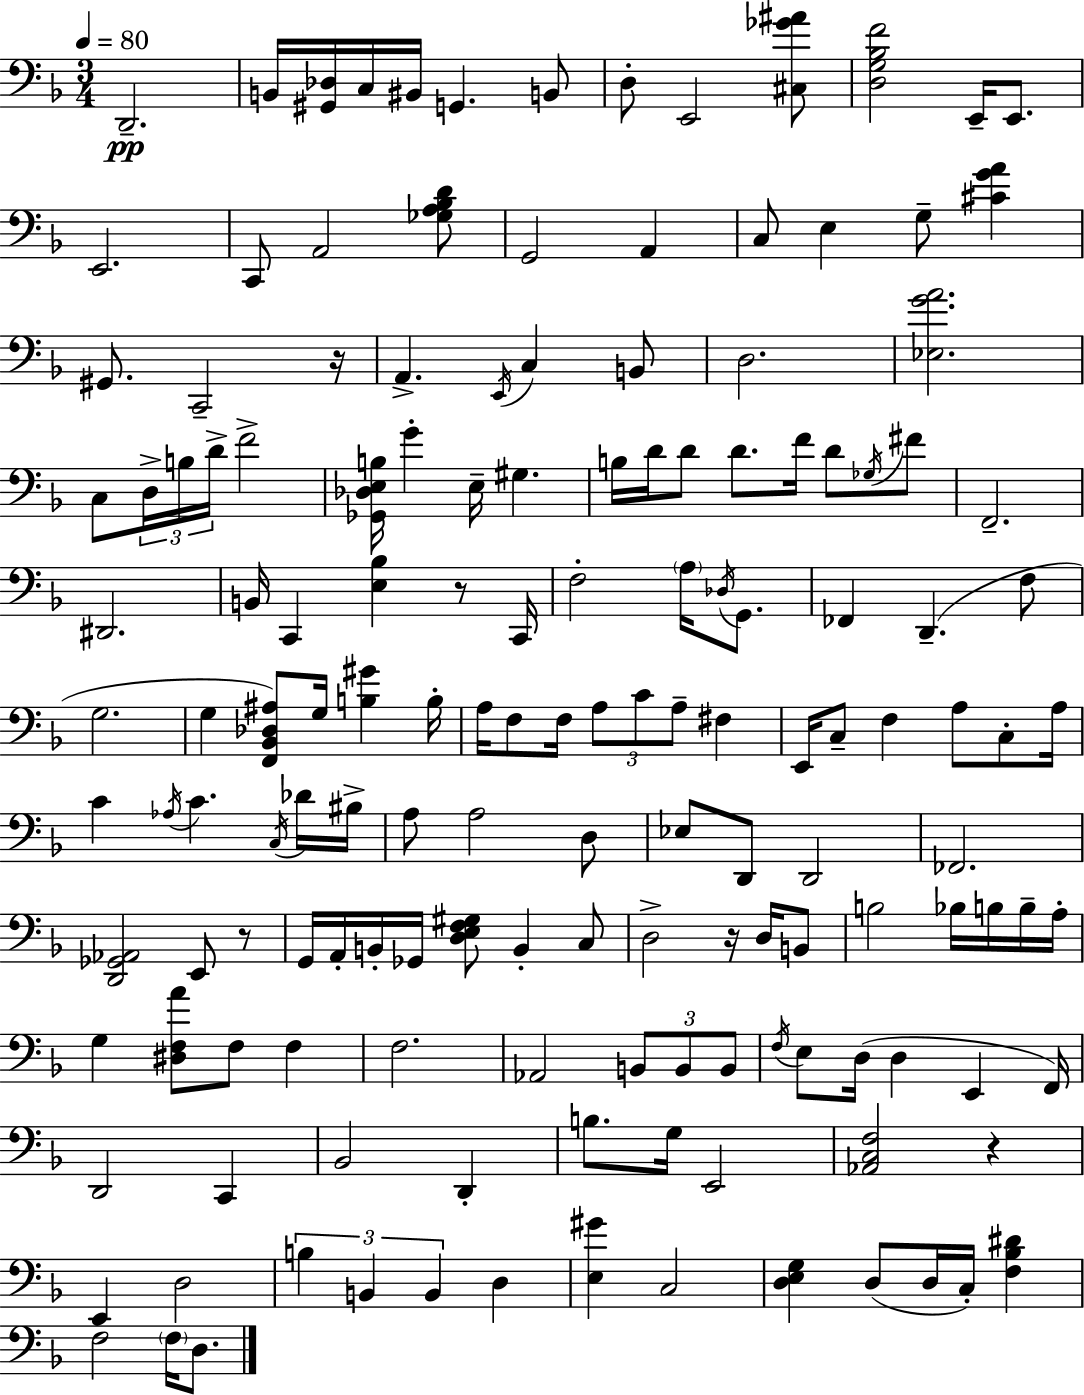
D2/h. B2/s [G#2,Db3]/s C3/s B#2/s G2/q. B2/e D3/e E2/h [C#3,Gb4,A#4]/e [D3,G3,Bb3,F4]/h E2/s E2/e. E2/h. C2/e A2/h [Gb3,A3,Bb3,D4]/e G2/h A2/q C3/e E3/q G3/e [C#4,G4,A4]/q G#2/e. C2/h R/s A2/q. {E2/s} C3/q B2/e D3/h. [Eb3,G4,A4]/h. C3/e 3(D3/s B3/s D4/s) F4/h [Gb2,Db3,E3,B3]/s G4/q E3/s G#3/q. B3/s D4/s D4/e D4/e. F4/s D4/e {Gb3/s} F#4/e F2/h. D#2/h. B2/s C2/q [E3,Bb3]/q R/e C2/s F3/h A3/s {Db3/s} G2/e. Fb2/q D2/q. F3/e G3/h. G3/q [F2,Bb2,Db3,A#3]/e G3/s [B3,G#4]/q B3/s A3/s F3/e F3/s 3(A3/e C4/e A3/e) F#3/q E2/s C3/e F3/q A3/e C3/e A3/s C4/q {Ab3/s} C4/q. {C3/s} Db4/s B#3/s A3/e A3/h D3/e Eb3/e D2/e D2/h Fb2/h. [D2,Gb2,Ab2]/h E2/e R/e G2/s A2/s B2/s Gb2/s [D3,E3,F3,G#3]/e B2/q C3/e D3/h R/s D3/s B2/e B3/h Bb3/s B3/s B3/s A3/s G3/q [D#3,F3,A4]/e F3/e F3/q F3/h. Ab2/h 3(B2/e B2/e B2/e) {F3/s} E3/e D3/s D3/q E2/q F2/s D2/h C2/q Bb2/h D2/q B3/e. G3/s E2/h [Ab2,C3,F3]/h R/q E2/q D3/h 3(B3/q B2/q B2/q) D3/q [E3,G#4]/q C3/h [D3,E3,G3]/q D3/e D3/s C3/s [F3,Bb3,D#4]/q F3/h F3/s D3/e.